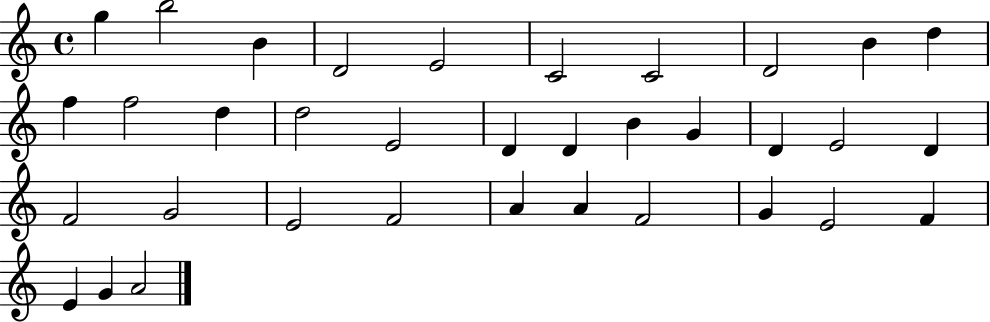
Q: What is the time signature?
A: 4/4